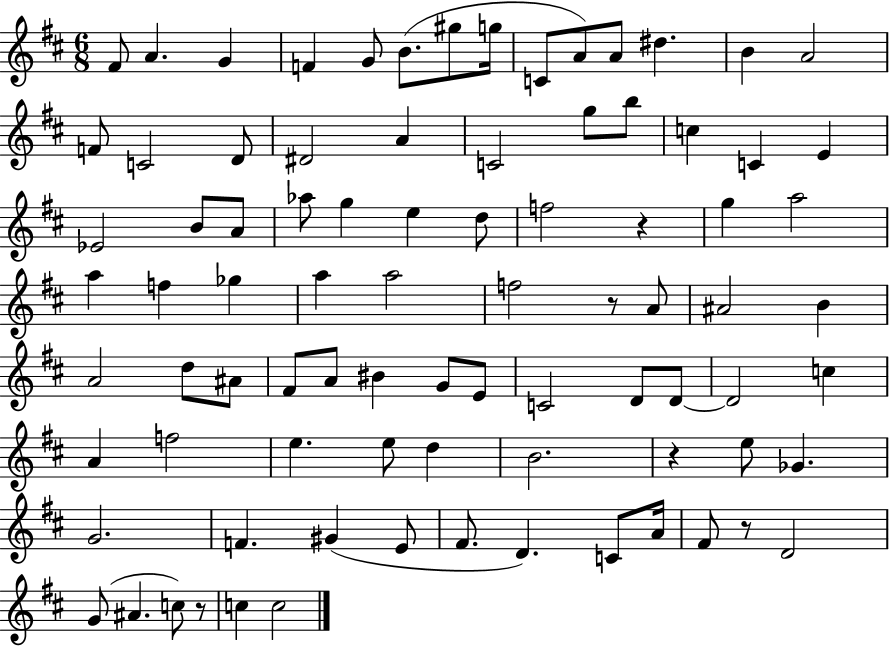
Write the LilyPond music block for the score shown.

{
  \clef treble
  \numericTimeSignature
  \time 6/8
  \key d \major
  fis'8 a'4. g'4 | f'4 g'8 b'8.( gis''8 g''16 | c'8 a'8) a'8 dis''4. | b'4 a'2 | \break f'8 c'2 d'8 | dis'2 a'4 | c'2 g''8 b''8 | c''4 c'4 e'4 | \break ees'2 b'8 a'8 | aes''8 g''4 e''4 d''8 | f''2 r4 | g''4 a''2 | \break a''4 f''4 ges''4 | a''4 a''2 | f''2 r8 a'8 | ais'2 b'4 | \break a'2 d''8 ais'8 | fis'8 a'8 bis'4 g'8 e'8 | c'2 d'8 d'8~ | d'2 c''4 | \break a'4 f''2 | e''4. e''8 d''4 | b'2. | r4 e''8 ges'4. | \break g'2. | f'4. gis'4( e'8 | fis'8. d'4.) c'8 a'16 | fis'8 r8 d'2 | \break g'8( ais'4. c''8) r8 | c''4 c''2 | \bar "|."
}